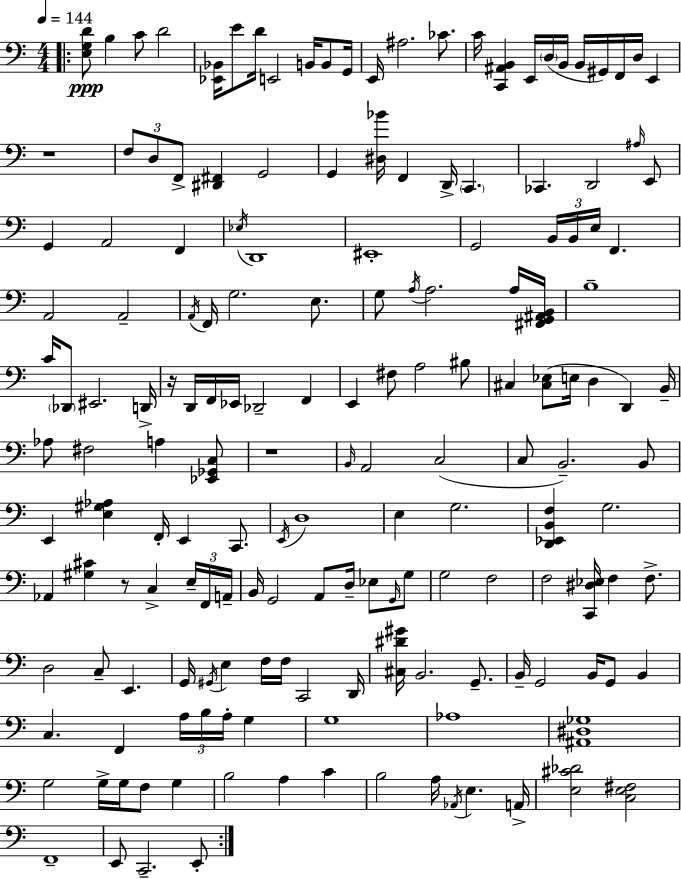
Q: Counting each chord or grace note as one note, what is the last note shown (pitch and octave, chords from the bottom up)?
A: E2